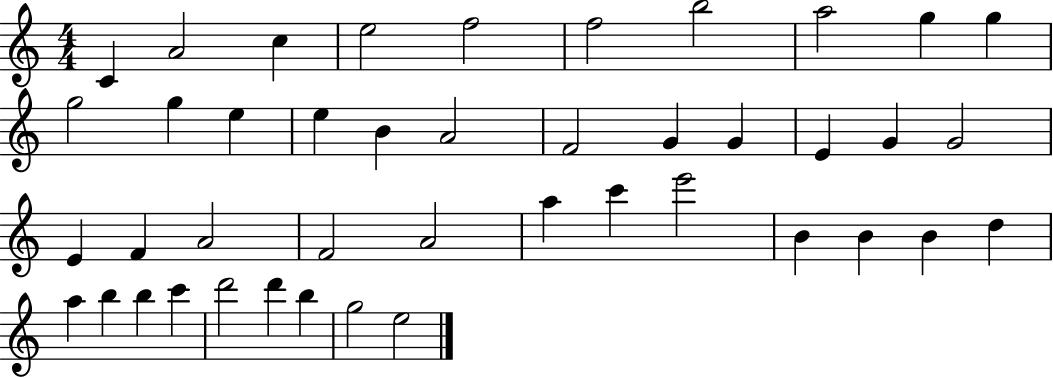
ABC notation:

X:1
T:
M:4/4
L:1/8
K:C
C2 A4 c2 | e4 f4 | f4 b4 | a4 g2 g2 |
g4 g2 e2 | e2 B2 A4 | F4 G2 G2 | E2 G2 G4 |
E2 F2 A4 | F4 A4 | a2 c'2 e'4 | B2 B2 B2 d2 |
a2 b2 b2 c'2 | d'4 d'2 b2 | g4 e4 |]